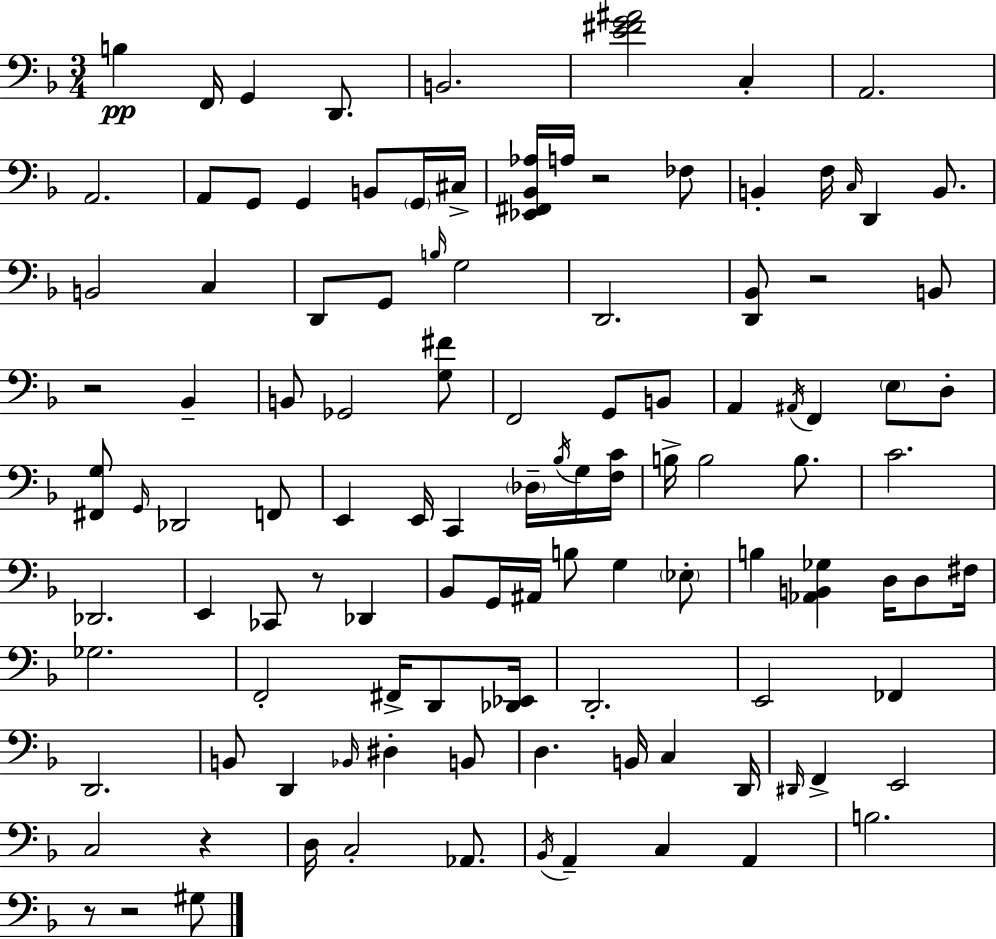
{
  \clef bass
  \numericTimeSignature
  \time 3/4
  \key d \minor
  b4\pp f,16 g,4 d,8. | b,2. | <e' fis' g' ais'>2 c4-. | a,2. | \break a,2. | a,8 g,8 g,4 b,8 \parenthesize g,16 cis16-> | <ees, fis, bes, aes>16 a16 r2 fes8 | b,4-. f16 \grace { c16 } d,4 b,8. | \break b,2 c4 | d,8 g,8 \grace { b16 } g2 | d,2. | <d, bes,>8 r2 b,8 | \break r2 bes,4-- | b,8 ges,2 <g fis'>8 | f,2 g,8 b,8 | a,4 \acciaccatura { ais,16 } f,4 \parenthesize e8 d8-. | \break <fis, g>8 \grace { g,16 } des,2 f,8 | e,4 e,16 c,4 \parenthesize des16-- \acciaccatura { bes16 } g16 <f c'>16 | b16-> b2 b8. | c'2. | \break des,2. | e,4 ces,8 r8 des,4 | bes,8 g,16 ais,16 b8 g4 \parenthesize ees8-. | b4 <aes, b, ges>4 d16 d8 fis16 | \break ges2. | f,2-. fis,16-> d,8 <des, ees,>16 | d,2.-. | e,2 fes,4 | \break d,2. | b,8 d,4 \grace { bes,16 } dis4-. b,8 | d4. b,16 c4 d,16 | \grace { dis,16 } f,4-> e,2 | \break c2 r4 | d16 c2-. aes,8. | \acciaccatura { bes,16 } a,4-- c4 a,4 | b2. | \break r8 r2 gis8 | \bar "|."
}